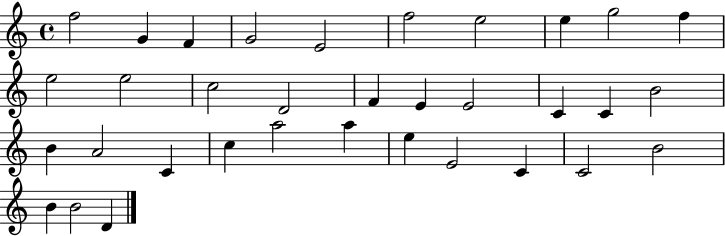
{
  \clef treble
  \time 4/4
  \defaultTimeSignature
  \key c \major
  f''2 g'4 f'4 | g'2 e'2 | f''2 e''2 | e''4 g''2 f''4 | \break e''2 e''2 | c''2 d'2 | f'4 e'4 e'2 | c'4 c'4 b'2 | \break b'4 a'2 c'4 | c''4 a''2 a''4 | e''4 e'2 c'4 | c'2 b'2 | \break b'4 b'2 d'4 | \bar "|."
}